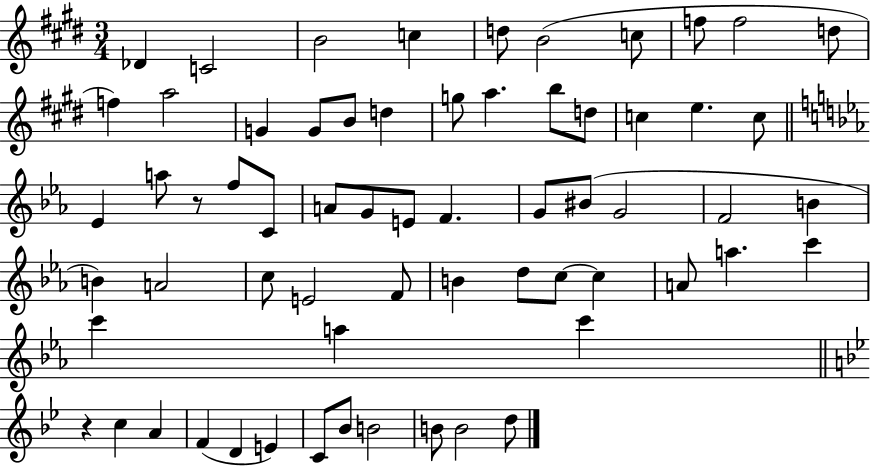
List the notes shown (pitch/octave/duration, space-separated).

Db4/q C4/h B4/h C5/q D5/e B4/h C5/e F5/e F5/h D5/e F5/q A5/h G4/q G4/e B4/e D5/q G5/e A5/q. B5/e D5/e C5/q E5/q. C5/e Eb4/q A5/e R/e F5/e C4/e A4/e G4/e E4/e F4/q. G4/e B#4/e G4/h F4/h B4/q B4/q A4/h C5/e E4/h F4/e B4/q D5/e C5/e C5/q A4/e A5/q. C6/q C6/q A5/q C6/q R/q C5/q A4/q F4/q D4/q E4/q C4/e Bb4/e B4/h B4/e B4/h D5/e